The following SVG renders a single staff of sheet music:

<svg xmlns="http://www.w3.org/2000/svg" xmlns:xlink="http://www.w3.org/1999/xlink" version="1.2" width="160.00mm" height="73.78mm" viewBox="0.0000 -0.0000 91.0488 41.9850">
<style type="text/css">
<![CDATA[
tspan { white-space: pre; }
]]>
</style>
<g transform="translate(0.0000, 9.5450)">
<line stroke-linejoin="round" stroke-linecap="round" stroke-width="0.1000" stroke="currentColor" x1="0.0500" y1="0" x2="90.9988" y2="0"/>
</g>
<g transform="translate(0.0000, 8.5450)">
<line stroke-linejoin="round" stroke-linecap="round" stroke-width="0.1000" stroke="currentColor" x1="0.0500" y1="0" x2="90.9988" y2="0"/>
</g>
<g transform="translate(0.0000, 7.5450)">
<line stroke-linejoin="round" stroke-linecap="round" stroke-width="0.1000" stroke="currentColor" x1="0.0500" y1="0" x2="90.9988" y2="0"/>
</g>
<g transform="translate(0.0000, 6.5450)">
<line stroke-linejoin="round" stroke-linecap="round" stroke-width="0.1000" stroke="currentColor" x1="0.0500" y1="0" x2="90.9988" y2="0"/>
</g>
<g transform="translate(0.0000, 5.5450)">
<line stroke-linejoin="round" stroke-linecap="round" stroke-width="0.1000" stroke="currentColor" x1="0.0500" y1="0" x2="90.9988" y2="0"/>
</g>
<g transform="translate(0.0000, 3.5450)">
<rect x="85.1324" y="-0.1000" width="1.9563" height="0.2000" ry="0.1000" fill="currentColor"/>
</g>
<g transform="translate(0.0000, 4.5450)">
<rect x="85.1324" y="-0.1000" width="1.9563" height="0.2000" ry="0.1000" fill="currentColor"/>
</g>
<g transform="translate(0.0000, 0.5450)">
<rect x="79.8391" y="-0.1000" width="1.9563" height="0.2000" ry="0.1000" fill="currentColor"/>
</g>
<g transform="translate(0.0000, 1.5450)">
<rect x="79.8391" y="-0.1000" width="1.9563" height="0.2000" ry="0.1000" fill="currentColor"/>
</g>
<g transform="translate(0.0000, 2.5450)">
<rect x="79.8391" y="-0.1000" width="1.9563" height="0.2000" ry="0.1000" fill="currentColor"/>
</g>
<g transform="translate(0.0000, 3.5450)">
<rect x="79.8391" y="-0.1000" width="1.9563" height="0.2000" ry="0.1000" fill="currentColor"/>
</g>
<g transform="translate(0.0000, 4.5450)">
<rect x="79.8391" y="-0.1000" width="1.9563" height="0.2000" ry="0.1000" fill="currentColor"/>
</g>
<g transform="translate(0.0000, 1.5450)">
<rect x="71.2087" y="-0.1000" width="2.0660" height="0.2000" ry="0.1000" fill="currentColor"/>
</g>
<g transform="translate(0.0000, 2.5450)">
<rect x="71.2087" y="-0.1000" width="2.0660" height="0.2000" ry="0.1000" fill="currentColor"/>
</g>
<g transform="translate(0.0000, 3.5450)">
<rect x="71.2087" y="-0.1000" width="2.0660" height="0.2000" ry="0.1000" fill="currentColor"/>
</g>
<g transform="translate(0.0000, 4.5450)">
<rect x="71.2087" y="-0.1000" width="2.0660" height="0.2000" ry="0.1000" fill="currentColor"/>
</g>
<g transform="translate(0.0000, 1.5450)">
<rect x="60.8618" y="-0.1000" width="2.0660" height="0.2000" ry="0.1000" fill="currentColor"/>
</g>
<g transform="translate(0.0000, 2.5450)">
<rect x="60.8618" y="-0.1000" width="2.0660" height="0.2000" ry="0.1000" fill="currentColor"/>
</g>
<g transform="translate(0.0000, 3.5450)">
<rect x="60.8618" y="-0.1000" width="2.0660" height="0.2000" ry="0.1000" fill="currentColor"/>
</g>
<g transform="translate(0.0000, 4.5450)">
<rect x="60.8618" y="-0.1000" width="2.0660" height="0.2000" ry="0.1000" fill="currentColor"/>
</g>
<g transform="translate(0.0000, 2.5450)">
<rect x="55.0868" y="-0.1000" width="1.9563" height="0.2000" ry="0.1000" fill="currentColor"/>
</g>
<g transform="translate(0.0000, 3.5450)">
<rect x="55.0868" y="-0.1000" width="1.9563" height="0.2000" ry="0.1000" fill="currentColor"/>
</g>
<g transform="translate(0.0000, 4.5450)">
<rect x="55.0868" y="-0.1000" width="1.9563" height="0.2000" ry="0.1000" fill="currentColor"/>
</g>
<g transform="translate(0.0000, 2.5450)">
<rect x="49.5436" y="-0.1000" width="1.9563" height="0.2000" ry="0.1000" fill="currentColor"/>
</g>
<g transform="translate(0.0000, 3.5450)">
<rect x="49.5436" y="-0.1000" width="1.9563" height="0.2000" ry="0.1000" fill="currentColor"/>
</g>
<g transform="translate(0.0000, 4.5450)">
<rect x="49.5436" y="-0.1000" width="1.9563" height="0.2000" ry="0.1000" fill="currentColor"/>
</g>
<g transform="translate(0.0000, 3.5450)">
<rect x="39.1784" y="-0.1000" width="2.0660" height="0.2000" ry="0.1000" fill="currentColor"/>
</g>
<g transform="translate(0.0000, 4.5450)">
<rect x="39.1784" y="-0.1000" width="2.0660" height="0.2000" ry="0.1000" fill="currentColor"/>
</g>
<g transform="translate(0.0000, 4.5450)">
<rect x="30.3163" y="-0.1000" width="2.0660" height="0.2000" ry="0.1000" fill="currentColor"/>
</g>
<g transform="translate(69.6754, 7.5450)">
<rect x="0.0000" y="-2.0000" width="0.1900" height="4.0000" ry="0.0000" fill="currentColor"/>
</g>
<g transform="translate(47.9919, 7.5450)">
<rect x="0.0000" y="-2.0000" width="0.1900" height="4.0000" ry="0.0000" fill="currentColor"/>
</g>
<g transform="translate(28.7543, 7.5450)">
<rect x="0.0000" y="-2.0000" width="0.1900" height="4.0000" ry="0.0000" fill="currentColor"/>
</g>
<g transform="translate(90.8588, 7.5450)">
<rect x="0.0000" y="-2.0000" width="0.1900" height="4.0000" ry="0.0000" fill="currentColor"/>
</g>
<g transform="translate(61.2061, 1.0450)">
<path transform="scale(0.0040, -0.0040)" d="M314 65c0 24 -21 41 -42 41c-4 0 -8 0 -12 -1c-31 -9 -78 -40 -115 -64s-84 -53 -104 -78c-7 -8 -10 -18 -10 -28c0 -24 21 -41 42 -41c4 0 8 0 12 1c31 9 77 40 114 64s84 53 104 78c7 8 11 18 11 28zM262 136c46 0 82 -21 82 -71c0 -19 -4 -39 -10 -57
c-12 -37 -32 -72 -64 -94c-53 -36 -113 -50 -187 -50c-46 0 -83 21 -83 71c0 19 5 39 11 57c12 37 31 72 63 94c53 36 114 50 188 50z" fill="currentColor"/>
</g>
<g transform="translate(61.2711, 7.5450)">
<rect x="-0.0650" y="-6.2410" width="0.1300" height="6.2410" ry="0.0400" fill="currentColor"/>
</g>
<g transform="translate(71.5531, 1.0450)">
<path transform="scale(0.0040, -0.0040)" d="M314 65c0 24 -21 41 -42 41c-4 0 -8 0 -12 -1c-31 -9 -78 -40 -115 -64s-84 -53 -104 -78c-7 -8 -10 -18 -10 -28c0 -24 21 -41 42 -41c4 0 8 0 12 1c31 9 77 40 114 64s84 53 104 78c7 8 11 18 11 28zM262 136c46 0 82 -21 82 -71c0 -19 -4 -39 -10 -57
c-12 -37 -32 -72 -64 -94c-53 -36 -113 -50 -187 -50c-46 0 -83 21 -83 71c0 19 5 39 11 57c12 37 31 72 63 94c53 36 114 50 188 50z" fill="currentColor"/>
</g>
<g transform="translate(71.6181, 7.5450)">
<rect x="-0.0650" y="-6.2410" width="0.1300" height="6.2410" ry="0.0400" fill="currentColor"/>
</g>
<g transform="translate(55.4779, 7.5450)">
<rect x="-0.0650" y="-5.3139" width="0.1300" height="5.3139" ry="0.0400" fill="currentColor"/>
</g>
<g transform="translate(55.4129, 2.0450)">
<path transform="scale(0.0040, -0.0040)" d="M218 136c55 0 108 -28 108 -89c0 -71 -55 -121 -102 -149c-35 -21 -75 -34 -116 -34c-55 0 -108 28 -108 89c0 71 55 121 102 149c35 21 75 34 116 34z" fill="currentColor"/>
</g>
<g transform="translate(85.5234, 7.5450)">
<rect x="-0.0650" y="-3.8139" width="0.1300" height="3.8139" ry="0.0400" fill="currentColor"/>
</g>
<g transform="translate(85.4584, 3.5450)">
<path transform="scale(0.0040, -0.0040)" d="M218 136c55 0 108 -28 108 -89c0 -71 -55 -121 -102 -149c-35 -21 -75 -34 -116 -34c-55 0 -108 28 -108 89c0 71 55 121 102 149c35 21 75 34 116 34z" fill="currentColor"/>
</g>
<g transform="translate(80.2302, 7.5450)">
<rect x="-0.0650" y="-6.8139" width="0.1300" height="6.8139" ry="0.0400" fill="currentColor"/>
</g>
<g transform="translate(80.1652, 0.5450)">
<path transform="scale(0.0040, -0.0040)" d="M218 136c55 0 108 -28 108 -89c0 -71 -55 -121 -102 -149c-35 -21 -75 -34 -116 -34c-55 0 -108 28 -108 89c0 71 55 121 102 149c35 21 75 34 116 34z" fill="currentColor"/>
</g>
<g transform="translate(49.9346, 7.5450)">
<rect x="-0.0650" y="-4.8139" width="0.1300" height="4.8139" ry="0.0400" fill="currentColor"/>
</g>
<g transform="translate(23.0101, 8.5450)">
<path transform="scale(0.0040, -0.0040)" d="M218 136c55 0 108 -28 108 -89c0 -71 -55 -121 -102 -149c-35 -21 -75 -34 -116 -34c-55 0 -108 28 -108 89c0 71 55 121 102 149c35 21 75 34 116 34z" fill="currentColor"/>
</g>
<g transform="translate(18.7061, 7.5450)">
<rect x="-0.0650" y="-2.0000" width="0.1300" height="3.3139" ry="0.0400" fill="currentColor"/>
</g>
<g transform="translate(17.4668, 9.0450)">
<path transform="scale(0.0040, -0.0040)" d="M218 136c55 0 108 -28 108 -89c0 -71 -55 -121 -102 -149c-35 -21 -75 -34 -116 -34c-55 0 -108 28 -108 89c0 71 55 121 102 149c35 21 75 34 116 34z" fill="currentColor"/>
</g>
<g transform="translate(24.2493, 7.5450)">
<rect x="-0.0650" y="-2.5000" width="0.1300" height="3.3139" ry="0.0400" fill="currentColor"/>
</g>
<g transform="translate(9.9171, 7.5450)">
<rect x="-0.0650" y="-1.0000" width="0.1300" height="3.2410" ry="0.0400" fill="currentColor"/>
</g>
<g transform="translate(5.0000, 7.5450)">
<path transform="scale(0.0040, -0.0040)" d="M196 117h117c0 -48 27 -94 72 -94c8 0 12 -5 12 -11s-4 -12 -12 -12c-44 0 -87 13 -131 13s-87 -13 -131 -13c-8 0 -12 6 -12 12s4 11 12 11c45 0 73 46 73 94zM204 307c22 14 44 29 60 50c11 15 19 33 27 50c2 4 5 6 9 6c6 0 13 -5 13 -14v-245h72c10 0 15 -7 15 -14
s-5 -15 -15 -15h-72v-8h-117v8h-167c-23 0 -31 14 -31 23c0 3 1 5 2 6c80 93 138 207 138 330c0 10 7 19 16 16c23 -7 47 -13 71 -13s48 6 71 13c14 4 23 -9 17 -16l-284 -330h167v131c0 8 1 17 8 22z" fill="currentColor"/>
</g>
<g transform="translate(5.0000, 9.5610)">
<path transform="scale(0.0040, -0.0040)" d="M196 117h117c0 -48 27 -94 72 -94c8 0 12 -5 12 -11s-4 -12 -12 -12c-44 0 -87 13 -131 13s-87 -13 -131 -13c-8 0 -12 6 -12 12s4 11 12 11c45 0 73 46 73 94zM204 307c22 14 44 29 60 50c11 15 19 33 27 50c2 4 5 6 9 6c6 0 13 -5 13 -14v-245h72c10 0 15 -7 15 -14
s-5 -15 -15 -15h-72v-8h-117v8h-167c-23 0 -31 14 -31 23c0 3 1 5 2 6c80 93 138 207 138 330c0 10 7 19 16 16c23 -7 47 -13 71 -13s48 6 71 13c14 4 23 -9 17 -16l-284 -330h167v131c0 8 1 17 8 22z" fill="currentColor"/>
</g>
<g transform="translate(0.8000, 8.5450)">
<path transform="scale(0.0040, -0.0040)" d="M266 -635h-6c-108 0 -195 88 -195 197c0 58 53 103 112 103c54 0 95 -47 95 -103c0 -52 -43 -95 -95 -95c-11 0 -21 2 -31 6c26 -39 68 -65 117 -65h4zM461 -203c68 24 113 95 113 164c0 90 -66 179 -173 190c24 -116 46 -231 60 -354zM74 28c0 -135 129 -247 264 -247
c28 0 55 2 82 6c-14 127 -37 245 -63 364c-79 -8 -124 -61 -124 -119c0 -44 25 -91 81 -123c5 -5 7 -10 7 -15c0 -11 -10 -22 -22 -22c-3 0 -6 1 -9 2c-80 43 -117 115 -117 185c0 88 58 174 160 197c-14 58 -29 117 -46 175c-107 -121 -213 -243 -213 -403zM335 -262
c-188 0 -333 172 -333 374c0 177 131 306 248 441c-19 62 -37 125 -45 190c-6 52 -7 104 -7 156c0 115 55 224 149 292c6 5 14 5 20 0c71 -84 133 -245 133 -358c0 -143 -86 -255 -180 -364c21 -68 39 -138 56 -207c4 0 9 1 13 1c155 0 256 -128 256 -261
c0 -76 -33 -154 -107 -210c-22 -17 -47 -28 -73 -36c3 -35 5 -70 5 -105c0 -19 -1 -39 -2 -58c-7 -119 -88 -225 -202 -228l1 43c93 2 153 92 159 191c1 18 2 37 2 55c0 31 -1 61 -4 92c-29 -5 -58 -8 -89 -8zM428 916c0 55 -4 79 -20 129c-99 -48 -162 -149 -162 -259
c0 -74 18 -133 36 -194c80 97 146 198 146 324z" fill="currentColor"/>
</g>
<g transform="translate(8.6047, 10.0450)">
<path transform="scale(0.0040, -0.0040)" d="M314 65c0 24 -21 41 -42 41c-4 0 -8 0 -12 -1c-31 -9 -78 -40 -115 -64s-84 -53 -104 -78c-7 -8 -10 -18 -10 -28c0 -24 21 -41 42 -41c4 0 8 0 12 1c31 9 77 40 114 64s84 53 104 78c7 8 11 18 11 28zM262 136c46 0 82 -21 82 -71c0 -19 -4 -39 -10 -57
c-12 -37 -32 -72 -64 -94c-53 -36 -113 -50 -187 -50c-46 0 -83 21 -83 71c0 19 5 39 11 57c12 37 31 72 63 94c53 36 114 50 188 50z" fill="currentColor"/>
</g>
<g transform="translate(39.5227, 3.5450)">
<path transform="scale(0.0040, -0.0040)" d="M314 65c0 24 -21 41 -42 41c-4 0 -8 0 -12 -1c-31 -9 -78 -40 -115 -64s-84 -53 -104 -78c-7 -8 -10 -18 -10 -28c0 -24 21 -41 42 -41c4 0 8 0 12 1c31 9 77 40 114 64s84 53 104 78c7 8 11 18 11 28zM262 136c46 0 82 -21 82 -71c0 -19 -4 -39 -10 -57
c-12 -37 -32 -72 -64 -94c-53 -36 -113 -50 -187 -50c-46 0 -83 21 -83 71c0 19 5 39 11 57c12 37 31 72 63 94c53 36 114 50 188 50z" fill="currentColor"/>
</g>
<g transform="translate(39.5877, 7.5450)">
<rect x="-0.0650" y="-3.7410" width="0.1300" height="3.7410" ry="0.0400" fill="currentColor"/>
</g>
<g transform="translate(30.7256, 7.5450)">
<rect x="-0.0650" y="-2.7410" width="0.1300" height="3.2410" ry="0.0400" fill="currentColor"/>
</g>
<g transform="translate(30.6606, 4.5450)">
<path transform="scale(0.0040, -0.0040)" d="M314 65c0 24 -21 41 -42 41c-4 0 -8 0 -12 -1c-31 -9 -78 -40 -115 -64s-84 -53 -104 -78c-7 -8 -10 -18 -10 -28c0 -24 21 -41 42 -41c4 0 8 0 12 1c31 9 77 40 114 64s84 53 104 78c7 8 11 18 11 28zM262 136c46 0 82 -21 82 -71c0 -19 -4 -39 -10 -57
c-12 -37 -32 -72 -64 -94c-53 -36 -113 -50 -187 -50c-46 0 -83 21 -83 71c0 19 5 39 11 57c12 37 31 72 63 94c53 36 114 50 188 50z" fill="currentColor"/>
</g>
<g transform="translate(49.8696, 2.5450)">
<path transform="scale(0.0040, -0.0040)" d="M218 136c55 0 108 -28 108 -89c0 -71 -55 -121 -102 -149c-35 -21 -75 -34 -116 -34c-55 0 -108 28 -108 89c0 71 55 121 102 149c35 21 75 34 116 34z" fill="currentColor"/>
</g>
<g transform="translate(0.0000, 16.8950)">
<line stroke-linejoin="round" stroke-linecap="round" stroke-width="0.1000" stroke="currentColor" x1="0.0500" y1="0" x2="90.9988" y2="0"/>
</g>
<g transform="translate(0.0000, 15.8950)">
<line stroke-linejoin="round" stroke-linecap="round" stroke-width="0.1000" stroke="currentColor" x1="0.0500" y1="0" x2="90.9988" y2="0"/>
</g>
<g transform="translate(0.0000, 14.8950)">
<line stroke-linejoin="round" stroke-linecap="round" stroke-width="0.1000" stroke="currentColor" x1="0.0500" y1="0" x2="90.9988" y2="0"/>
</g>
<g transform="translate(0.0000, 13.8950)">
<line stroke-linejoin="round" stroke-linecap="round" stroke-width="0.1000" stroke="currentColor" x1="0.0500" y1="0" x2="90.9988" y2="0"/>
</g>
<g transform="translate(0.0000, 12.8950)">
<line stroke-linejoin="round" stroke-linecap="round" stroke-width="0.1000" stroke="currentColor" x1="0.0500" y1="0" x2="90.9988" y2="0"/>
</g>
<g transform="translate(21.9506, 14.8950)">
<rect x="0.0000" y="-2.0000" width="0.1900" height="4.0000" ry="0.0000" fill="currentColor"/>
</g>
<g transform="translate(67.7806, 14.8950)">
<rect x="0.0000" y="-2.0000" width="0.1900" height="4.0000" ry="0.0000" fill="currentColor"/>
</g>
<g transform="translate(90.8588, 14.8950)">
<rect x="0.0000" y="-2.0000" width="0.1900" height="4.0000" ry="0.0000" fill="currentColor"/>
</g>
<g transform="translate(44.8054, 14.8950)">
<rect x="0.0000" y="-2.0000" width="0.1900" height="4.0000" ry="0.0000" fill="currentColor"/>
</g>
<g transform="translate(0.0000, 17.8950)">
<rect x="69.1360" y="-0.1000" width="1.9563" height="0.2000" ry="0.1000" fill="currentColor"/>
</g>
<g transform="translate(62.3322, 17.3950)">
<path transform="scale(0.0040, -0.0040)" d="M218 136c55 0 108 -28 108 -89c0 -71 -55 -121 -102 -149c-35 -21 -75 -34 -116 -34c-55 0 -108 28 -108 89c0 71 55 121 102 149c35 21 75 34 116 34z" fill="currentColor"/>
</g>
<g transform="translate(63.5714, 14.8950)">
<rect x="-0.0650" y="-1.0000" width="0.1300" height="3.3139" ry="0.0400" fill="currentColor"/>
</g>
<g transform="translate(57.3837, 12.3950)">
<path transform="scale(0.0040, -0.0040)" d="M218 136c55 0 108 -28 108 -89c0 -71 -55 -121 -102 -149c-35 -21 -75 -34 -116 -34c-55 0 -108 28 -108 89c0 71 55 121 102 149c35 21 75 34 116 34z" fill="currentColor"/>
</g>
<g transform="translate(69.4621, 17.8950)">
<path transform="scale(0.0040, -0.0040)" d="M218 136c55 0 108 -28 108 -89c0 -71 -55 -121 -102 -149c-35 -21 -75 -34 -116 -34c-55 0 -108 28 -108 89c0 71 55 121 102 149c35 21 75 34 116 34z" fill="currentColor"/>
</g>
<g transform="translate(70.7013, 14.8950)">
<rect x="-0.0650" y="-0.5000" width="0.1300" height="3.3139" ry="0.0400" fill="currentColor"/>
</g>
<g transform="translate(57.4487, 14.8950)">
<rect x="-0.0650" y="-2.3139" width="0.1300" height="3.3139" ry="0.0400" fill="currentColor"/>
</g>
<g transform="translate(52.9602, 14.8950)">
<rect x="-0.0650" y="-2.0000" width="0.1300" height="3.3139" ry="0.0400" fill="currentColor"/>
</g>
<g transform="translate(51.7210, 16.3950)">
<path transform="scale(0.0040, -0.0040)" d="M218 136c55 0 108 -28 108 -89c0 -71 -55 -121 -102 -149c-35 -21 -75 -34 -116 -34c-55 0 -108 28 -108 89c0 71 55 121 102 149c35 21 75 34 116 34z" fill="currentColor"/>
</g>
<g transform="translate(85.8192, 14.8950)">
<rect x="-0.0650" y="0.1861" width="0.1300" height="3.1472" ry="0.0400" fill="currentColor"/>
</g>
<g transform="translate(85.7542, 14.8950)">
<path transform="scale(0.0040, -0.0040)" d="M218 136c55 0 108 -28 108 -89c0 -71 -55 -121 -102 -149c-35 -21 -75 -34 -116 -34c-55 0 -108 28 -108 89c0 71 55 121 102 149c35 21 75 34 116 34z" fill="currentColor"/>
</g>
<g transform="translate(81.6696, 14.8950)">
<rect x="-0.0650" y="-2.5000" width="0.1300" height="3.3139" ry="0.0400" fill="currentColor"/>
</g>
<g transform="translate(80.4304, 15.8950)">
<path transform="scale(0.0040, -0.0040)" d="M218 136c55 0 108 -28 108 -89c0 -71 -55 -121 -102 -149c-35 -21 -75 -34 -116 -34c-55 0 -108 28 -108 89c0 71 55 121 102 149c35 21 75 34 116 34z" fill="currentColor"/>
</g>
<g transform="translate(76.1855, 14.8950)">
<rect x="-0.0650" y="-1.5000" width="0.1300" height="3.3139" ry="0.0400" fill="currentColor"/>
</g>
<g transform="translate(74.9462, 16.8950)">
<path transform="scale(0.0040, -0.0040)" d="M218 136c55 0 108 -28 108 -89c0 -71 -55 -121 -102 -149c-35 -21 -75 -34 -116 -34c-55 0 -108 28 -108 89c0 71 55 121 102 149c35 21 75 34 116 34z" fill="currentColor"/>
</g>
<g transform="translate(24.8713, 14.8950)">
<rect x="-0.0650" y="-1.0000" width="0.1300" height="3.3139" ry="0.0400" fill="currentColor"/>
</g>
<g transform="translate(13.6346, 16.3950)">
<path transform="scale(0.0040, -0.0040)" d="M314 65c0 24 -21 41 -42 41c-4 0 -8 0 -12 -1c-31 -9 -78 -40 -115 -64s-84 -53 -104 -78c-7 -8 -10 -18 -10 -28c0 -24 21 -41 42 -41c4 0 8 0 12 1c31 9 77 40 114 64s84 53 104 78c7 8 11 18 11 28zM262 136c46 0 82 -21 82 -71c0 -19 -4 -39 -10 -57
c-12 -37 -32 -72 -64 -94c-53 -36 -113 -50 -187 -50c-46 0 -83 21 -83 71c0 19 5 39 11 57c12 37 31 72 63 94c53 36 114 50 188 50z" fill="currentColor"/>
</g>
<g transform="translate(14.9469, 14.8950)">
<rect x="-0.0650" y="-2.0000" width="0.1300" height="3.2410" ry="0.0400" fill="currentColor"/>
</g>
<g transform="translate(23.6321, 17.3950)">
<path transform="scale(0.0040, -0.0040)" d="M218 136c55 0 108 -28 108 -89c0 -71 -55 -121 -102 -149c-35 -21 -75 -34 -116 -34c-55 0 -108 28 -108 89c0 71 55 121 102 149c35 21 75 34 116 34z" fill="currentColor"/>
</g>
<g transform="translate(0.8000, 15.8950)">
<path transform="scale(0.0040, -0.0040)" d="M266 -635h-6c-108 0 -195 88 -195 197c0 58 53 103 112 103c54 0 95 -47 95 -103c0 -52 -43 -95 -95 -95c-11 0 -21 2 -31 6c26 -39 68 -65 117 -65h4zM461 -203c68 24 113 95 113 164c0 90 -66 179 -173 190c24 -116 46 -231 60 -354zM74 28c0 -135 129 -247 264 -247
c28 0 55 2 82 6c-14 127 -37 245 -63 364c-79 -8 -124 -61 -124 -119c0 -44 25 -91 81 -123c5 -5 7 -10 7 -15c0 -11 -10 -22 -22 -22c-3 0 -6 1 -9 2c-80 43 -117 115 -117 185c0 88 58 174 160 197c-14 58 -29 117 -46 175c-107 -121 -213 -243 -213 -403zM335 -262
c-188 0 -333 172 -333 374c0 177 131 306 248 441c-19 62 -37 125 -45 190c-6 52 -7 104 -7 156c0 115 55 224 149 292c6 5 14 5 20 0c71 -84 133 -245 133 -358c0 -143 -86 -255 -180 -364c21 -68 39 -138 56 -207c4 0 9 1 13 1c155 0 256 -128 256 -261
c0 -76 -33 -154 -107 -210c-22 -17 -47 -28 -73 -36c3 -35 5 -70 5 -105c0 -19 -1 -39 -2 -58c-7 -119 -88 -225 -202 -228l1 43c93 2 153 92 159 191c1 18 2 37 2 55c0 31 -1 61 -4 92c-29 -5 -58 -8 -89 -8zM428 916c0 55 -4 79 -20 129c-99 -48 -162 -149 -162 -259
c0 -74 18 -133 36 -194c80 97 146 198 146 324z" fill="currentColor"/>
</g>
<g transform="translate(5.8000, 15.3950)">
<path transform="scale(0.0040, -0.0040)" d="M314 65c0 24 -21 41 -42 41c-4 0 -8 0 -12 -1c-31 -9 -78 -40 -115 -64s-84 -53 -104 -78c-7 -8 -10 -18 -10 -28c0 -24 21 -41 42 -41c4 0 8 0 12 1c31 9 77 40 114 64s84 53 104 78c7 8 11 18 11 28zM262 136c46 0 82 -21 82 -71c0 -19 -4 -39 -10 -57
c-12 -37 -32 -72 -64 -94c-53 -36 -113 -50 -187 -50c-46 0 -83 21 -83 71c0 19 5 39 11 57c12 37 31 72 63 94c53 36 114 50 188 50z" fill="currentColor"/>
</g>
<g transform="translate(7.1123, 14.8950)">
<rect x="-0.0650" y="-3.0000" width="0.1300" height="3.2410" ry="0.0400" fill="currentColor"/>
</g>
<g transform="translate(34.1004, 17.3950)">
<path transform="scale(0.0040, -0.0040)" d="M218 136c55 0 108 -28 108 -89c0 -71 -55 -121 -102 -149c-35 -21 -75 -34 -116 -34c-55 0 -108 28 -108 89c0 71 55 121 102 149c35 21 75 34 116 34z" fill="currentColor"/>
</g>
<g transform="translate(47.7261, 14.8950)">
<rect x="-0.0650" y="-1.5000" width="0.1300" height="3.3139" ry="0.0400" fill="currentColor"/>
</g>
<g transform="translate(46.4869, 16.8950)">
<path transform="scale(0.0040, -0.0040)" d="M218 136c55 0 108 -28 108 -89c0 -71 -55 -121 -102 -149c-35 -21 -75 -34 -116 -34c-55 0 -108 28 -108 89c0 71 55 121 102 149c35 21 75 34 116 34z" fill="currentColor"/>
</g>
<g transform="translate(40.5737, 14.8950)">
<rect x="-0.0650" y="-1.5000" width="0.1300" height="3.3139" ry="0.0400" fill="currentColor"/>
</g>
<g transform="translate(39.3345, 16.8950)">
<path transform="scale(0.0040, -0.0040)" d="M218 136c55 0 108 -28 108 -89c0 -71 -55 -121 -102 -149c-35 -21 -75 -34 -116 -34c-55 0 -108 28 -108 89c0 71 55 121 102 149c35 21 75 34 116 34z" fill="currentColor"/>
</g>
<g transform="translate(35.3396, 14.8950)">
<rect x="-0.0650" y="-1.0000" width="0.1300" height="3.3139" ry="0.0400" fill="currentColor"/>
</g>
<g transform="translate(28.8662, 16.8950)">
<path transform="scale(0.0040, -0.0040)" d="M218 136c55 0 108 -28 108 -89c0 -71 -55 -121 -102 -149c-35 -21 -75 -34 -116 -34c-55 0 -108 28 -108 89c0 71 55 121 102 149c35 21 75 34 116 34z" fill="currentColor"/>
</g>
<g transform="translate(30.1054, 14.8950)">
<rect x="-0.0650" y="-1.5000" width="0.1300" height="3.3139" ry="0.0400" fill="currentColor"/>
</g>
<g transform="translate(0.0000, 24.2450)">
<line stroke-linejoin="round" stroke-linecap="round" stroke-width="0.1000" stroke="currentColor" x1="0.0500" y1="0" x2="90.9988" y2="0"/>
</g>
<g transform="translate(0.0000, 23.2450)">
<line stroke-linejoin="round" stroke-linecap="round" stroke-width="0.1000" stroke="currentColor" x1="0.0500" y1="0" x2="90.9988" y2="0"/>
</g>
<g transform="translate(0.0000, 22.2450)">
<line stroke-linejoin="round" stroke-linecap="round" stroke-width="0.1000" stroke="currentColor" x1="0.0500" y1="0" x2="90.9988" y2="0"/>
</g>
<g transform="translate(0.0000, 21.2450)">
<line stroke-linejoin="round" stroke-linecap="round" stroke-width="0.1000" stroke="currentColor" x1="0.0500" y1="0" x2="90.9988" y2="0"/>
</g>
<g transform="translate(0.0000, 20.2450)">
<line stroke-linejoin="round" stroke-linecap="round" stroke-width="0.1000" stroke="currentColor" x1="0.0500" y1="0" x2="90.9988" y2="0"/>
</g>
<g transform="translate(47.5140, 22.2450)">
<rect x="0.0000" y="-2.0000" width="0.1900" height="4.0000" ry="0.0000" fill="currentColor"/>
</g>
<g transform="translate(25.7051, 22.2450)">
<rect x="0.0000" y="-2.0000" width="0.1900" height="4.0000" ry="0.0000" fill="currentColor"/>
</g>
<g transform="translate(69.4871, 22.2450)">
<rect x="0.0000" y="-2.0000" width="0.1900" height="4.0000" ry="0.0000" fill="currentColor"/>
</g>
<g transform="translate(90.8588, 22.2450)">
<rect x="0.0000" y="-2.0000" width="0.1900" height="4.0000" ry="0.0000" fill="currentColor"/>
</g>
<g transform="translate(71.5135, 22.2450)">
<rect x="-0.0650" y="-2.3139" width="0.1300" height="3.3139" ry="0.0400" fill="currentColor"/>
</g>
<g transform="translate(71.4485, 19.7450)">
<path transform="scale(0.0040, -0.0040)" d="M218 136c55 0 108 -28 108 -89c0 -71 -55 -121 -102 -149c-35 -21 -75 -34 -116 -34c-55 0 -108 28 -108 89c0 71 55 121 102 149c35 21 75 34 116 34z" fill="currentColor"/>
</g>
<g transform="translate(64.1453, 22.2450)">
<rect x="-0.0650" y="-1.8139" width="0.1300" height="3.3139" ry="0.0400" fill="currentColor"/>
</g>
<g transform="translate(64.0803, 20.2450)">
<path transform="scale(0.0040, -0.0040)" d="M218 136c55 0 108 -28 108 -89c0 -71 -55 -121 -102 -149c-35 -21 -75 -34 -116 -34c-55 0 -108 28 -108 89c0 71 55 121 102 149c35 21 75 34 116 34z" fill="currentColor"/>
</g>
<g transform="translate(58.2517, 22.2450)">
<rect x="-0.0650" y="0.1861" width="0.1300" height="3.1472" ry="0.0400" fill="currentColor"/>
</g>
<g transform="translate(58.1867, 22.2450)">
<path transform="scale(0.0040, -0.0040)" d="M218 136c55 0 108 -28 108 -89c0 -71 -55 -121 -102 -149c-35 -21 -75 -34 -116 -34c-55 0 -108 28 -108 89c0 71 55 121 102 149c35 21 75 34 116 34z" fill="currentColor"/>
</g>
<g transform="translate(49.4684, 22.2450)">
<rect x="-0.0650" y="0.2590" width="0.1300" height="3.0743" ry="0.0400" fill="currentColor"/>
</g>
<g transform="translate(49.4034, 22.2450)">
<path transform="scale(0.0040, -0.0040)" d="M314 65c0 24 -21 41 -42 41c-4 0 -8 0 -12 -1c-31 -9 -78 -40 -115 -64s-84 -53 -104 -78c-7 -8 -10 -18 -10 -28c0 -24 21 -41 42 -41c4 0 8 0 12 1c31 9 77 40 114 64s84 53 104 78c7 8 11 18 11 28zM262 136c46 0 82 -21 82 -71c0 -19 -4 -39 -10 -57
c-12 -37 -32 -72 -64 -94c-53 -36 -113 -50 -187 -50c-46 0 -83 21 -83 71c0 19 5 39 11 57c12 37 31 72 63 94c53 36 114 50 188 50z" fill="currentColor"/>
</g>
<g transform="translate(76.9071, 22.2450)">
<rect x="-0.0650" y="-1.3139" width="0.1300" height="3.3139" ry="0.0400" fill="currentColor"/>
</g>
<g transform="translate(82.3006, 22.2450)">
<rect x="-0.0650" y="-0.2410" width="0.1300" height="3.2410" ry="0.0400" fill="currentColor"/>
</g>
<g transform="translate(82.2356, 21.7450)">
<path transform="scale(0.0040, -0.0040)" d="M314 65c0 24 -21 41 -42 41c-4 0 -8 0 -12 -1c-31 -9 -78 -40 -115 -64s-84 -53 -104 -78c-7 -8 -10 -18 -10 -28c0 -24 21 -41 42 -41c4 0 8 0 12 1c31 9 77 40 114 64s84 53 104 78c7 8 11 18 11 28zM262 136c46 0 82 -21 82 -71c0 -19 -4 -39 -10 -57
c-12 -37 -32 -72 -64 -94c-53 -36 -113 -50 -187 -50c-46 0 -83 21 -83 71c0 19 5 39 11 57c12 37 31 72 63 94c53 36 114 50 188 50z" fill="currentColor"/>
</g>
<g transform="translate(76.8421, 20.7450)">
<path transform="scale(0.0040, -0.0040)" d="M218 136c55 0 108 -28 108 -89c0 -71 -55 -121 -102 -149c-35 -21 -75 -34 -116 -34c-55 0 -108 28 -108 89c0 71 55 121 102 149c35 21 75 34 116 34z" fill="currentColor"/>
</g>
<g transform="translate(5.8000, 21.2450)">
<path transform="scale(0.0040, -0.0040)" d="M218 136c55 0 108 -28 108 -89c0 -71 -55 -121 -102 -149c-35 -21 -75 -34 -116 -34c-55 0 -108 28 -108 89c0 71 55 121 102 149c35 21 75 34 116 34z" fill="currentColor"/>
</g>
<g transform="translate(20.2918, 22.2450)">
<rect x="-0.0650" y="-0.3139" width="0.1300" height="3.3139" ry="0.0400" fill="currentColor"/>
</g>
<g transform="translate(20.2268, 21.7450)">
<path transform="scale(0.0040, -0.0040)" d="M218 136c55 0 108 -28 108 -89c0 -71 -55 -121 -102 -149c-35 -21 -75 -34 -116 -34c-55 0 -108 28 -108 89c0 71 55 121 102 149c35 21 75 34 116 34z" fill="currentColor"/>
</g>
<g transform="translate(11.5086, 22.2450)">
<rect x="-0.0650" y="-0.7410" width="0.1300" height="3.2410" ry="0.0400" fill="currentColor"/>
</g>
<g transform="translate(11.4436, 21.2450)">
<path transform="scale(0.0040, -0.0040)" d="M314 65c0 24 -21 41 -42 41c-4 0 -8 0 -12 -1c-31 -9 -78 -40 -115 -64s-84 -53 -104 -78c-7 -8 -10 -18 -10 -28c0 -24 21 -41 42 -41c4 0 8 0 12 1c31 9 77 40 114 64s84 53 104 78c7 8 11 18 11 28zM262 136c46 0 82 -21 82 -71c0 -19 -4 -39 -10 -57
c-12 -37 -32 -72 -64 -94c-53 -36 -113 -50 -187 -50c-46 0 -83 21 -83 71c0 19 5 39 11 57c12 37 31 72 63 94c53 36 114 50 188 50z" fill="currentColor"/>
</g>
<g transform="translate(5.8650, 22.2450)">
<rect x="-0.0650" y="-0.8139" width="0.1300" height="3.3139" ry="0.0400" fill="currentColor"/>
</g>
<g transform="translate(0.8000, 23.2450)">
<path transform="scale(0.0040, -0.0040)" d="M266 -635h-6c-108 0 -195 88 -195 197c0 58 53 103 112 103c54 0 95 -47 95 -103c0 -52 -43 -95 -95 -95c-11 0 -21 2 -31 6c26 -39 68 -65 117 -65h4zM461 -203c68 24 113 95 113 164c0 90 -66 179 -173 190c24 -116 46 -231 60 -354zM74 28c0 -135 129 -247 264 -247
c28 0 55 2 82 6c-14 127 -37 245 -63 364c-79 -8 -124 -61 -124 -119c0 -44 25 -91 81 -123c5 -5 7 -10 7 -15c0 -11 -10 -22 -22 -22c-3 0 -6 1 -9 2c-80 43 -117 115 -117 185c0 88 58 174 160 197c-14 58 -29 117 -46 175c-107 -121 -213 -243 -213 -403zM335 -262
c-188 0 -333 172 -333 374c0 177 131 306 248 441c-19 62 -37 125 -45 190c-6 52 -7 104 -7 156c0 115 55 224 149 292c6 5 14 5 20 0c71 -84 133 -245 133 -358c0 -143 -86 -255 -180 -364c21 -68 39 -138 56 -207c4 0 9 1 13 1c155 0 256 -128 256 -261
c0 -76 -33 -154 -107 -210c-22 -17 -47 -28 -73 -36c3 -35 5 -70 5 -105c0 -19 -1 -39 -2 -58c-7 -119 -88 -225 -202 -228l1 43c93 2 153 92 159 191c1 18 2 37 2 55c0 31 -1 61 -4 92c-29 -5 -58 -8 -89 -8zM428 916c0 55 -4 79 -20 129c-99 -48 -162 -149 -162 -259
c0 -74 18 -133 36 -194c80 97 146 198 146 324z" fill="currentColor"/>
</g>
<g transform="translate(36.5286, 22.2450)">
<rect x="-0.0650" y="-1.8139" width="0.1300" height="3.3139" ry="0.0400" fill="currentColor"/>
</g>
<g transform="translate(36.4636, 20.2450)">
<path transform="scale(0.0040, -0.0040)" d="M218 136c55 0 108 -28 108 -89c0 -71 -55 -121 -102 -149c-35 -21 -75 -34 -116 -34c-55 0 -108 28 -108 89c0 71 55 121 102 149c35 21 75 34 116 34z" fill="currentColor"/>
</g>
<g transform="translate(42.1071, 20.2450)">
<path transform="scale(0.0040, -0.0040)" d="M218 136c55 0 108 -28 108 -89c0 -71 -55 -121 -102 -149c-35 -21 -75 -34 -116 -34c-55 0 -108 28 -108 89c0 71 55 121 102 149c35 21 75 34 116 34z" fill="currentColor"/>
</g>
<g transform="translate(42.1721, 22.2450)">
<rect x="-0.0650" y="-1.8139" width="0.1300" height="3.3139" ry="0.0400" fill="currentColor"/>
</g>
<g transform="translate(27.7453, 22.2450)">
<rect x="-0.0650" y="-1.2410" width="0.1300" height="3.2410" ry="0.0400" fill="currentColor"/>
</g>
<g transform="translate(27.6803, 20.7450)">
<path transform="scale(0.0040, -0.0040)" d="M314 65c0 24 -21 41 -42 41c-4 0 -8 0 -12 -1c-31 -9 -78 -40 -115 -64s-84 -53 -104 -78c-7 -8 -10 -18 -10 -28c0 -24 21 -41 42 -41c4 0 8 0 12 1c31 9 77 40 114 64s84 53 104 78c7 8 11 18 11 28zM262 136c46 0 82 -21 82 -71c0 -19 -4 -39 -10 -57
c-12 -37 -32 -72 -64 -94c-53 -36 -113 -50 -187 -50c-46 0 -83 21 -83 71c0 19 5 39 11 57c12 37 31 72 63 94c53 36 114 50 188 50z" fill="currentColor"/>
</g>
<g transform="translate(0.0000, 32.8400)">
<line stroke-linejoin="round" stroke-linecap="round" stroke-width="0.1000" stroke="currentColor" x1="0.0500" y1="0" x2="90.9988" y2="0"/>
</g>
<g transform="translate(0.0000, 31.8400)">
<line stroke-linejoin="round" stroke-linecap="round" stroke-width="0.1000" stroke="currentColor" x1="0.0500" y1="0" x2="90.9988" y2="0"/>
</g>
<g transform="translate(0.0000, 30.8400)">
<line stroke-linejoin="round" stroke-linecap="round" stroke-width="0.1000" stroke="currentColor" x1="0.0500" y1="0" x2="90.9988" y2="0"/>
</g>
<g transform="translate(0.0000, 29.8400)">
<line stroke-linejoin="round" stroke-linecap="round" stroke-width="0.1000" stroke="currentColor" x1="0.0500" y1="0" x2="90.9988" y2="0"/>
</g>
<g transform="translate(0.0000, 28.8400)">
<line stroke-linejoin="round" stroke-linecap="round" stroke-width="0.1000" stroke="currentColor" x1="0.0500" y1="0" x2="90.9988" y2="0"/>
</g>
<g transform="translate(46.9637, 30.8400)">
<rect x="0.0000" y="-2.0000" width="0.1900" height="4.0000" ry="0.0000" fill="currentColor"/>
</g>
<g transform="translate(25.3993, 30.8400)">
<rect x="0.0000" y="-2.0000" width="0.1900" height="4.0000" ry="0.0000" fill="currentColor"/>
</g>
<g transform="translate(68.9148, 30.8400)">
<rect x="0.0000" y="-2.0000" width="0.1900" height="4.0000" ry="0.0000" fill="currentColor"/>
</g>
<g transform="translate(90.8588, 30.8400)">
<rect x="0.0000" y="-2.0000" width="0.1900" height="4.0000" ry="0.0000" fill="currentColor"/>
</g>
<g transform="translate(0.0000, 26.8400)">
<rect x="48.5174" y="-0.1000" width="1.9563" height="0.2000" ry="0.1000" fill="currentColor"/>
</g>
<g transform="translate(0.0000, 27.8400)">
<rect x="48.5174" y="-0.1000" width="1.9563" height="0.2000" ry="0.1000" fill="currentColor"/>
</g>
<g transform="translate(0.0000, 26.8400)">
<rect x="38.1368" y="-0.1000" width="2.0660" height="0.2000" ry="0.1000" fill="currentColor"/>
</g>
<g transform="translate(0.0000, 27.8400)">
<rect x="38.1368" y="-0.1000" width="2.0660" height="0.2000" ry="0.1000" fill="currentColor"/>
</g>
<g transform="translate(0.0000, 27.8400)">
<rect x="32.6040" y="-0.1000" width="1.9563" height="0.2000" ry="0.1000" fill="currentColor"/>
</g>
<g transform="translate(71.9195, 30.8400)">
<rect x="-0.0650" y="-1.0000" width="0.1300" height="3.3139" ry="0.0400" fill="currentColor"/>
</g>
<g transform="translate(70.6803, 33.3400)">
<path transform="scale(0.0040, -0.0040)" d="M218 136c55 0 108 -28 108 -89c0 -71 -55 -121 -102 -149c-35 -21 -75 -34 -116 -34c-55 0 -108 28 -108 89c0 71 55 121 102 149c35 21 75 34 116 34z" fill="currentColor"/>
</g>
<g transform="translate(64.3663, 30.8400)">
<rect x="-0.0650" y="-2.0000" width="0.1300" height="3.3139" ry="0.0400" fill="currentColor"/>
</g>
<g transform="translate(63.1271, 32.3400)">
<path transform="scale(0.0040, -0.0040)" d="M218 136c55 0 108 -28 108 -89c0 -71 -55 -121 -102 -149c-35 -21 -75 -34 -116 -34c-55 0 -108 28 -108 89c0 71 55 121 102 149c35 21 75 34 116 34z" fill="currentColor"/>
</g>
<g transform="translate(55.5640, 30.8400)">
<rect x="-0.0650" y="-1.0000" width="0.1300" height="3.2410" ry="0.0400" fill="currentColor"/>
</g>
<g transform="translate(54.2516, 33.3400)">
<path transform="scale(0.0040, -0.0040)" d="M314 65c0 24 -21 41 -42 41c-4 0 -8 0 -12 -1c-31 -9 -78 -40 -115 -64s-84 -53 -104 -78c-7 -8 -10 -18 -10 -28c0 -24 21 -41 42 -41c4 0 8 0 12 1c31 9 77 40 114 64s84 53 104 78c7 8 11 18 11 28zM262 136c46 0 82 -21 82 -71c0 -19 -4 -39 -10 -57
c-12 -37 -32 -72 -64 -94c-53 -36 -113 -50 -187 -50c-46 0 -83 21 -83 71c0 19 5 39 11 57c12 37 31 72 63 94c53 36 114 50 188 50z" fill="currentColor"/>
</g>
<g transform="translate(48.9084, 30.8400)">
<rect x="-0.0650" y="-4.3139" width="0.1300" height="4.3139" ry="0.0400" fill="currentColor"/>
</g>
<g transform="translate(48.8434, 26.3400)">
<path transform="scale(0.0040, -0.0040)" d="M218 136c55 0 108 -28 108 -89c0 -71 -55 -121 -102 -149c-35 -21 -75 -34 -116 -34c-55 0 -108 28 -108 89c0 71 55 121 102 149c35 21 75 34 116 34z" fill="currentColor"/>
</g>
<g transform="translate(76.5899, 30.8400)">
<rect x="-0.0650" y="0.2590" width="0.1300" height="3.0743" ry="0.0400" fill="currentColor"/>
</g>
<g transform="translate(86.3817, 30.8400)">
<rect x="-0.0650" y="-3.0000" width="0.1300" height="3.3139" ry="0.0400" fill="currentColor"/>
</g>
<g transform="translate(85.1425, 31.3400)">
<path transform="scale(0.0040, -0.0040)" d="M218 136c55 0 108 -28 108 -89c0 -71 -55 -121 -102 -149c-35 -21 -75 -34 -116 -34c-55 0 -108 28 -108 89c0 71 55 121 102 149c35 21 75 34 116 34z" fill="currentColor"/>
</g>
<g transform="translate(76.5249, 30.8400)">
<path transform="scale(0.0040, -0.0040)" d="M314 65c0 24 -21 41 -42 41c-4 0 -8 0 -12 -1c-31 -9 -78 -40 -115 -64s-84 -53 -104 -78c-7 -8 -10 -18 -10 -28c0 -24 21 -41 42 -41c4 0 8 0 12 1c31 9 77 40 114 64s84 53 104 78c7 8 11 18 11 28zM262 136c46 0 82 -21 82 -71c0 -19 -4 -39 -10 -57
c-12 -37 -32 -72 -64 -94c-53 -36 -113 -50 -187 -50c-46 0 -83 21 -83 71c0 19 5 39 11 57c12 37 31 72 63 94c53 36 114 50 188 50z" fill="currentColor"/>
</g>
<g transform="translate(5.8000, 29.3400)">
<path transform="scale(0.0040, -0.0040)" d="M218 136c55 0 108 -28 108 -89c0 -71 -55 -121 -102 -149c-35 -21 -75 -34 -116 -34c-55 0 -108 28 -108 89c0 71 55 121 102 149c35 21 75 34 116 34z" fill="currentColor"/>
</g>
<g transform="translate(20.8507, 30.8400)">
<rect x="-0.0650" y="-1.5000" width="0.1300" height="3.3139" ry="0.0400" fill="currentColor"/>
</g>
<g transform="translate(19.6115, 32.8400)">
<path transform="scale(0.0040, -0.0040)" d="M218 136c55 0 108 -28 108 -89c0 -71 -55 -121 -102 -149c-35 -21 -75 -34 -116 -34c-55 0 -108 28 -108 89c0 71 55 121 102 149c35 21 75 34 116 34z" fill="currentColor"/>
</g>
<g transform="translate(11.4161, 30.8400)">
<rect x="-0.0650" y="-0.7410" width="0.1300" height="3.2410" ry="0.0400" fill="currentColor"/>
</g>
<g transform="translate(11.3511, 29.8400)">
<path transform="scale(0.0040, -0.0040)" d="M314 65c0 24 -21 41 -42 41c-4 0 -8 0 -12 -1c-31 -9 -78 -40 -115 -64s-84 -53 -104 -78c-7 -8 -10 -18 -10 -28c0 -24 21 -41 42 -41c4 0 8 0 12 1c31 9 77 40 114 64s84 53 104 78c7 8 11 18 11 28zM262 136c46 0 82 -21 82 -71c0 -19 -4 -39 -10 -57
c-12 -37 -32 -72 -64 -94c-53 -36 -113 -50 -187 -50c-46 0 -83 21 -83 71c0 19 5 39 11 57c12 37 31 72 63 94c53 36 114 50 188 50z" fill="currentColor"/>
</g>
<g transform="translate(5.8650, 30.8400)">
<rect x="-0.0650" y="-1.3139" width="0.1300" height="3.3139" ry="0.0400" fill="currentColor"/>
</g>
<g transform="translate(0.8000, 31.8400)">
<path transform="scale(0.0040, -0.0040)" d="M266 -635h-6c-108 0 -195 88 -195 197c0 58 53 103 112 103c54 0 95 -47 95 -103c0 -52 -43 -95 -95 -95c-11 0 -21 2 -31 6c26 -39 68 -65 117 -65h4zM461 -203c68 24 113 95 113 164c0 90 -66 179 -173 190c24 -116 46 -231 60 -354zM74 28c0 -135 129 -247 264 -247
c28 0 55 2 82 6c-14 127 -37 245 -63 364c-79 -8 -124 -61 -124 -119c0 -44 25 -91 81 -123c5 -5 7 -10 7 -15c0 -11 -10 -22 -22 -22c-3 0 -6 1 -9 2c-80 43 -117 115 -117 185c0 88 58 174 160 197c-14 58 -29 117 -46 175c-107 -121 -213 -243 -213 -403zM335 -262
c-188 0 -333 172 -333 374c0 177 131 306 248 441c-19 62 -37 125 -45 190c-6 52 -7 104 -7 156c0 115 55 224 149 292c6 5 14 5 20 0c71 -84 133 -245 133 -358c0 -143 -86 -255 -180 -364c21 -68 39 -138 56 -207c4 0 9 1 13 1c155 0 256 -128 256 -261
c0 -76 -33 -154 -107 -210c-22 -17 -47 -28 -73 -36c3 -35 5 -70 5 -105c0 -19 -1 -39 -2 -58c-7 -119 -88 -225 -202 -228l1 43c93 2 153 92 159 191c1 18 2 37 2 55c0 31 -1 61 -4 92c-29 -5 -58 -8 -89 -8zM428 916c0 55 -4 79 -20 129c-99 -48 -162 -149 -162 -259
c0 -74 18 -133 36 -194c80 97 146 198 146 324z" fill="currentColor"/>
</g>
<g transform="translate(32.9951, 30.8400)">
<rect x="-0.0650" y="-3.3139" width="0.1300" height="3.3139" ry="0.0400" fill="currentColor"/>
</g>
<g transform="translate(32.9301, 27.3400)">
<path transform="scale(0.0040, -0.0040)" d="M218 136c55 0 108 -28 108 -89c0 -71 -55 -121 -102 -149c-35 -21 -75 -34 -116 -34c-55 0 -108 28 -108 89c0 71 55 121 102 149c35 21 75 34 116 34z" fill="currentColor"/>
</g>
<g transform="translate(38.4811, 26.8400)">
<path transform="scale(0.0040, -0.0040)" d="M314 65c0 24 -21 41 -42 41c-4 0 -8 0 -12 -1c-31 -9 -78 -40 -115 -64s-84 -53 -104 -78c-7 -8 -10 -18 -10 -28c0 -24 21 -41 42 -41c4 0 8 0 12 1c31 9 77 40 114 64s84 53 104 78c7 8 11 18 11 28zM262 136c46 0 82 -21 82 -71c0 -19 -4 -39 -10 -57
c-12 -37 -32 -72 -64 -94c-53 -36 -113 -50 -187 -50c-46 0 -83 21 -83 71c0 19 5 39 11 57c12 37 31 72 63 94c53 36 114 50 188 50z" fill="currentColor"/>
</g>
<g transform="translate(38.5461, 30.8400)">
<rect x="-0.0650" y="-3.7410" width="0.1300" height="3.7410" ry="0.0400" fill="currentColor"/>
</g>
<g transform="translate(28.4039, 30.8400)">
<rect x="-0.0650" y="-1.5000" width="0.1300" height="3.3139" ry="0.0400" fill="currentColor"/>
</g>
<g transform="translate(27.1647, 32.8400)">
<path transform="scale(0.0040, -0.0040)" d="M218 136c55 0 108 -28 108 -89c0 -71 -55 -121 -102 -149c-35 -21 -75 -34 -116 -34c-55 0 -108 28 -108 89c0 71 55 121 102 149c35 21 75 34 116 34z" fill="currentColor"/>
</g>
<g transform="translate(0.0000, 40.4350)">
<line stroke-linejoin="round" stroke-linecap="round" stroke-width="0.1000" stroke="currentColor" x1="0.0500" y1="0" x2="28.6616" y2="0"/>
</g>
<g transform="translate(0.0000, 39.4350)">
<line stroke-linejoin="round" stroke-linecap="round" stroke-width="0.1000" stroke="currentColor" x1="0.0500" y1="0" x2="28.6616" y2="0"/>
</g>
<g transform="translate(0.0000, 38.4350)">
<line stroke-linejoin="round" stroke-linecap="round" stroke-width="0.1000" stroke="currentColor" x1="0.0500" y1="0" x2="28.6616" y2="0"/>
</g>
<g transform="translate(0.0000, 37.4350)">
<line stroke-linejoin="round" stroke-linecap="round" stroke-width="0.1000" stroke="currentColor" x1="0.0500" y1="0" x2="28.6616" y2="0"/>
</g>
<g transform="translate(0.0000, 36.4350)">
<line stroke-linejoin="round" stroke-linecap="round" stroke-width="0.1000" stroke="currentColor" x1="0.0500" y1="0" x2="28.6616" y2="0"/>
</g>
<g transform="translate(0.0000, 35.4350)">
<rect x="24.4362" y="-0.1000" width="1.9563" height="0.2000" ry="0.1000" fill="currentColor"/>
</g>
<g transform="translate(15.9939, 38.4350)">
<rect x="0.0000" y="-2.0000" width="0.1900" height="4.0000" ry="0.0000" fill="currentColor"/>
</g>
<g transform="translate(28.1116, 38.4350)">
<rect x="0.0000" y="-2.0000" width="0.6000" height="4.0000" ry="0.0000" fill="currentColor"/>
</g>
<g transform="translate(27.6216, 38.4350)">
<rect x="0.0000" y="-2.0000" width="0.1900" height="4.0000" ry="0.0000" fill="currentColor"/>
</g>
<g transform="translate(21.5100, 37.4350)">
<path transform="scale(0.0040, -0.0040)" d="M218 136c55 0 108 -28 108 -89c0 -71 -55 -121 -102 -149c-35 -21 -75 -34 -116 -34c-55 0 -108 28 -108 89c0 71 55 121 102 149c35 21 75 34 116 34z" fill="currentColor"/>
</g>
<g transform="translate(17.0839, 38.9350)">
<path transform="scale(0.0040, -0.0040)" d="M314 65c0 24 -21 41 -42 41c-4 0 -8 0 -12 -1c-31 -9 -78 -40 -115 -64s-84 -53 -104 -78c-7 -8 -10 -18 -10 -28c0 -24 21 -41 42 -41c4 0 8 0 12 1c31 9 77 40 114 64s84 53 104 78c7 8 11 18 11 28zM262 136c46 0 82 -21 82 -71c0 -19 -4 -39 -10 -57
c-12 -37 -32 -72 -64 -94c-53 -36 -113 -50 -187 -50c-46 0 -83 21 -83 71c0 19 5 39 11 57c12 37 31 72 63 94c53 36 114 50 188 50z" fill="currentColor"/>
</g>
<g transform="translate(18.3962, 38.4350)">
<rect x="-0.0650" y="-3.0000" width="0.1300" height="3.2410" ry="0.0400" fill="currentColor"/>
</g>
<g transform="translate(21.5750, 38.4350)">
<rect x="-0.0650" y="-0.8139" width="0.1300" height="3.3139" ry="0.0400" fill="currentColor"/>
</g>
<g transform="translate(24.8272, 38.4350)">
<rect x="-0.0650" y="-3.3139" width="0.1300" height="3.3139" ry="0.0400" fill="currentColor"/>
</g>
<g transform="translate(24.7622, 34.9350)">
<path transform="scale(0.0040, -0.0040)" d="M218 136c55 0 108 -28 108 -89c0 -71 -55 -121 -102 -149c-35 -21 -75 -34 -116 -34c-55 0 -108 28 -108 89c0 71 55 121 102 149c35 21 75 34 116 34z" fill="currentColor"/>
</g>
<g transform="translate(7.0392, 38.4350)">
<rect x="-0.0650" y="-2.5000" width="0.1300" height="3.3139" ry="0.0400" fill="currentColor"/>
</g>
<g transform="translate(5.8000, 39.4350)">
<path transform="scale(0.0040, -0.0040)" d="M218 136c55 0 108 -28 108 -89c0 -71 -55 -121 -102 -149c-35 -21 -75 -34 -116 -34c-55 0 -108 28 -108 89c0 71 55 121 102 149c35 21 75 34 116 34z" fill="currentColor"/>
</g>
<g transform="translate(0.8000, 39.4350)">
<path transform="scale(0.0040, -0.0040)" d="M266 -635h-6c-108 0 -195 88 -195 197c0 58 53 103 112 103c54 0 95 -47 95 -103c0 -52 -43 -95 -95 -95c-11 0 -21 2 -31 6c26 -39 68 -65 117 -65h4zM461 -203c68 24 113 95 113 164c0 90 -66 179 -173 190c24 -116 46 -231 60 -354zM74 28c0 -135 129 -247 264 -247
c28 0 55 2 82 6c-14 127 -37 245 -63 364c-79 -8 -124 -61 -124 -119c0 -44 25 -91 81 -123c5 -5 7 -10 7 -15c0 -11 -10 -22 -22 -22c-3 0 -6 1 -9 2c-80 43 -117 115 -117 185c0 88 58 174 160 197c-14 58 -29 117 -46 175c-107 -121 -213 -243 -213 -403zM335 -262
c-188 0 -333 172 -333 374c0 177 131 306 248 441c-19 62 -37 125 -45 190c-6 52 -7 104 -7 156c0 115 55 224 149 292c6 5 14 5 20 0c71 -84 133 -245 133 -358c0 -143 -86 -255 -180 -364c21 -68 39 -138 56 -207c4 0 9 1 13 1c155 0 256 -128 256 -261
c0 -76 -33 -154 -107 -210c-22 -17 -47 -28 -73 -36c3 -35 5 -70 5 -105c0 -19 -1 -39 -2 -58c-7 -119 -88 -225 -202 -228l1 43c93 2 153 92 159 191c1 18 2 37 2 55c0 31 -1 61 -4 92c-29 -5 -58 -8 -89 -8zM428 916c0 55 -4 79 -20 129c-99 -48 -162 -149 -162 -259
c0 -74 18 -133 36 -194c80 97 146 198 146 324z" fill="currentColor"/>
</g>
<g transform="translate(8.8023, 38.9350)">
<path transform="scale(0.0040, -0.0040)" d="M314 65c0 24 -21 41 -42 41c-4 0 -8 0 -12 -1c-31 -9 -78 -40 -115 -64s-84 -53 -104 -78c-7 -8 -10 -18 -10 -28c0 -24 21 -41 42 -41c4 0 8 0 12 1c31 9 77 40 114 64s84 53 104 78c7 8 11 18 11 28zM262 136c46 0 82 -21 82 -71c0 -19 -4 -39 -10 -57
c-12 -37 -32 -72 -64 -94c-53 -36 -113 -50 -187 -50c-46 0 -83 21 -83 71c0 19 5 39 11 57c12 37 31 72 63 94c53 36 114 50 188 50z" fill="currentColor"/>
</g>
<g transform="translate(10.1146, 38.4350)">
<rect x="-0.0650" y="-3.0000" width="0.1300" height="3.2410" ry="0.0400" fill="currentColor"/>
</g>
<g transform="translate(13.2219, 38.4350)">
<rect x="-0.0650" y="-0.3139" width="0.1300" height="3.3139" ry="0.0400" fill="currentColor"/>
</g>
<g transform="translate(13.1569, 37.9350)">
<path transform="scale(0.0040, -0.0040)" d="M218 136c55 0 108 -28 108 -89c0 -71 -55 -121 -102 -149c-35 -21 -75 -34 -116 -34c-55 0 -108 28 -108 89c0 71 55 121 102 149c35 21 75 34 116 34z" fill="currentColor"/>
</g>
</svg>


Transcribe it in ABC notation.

X:1
T:
M:4/4
L:1/8
K:C
D4 F2 G2 | a4 c'4 | e'2 f'2 a'4 | a'4 b'2 c'2 |
A4 F4 | D2 E2 D2 E2 | E2 F2 g2 D2 | C2 E2 G2 B2 |
d2 d4 c2 | e4 f2 f2 | B4 B2 f2 | g2 e2 c4 |
e2 d4 E2 | E2 b2 c'4 | d'2 D4 F2 | D2 B4 A2 |
G2 A4 c2 | A4 d2 b2 |]